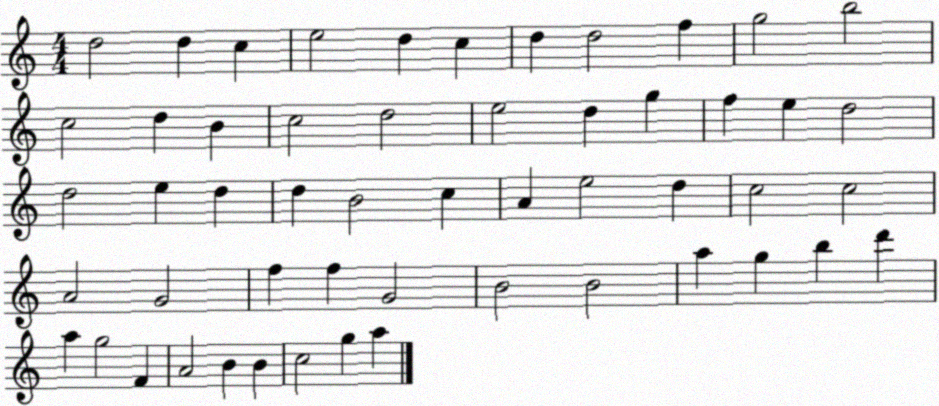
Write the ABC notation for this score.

X:1
T:
M:4/4
L:1/8
K:C
d4 d2 c2 | e4 d2 c2 | d2 d4 f2 | g4 b4 |
c4 d2 B2 | c4 d4 | e4 d2 g2 | f2 e2 d4 |
d4 e2 d2 | d2 B4 c2 | A2 e4 d2 | c4 c4 |
A4 G4 | f2 f2 G4 | B4 B4 | a2 g2 b2 d'2 |
a2 g4 F2 | A4 B2 B2 | c4 g2 a2 |]